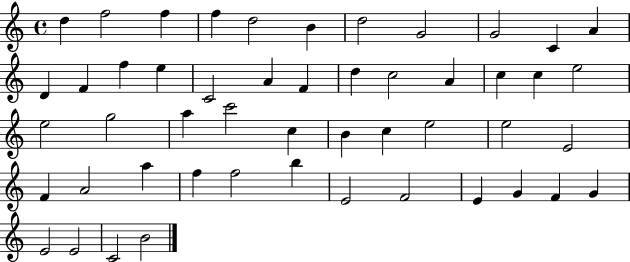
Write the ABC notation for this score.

X:1
T:
M:C
L:1/8
K:C
d2 f4 f2 | f2 d4 B2 | d4 G4 | G4 C2 A2 |
D2 F2 f2 e2 | C4 A2 F2 | d2 c4 A2 | c2 c2 e4 |
e4 g4 | a2 c'4 c2 | B2 c2 e4 | e4 E4 |
F2 A4 a2 | f2 f4 b2 | E4 F4 | E2 G2 F2 G2 |
E4 E4 | C4 B4 |]